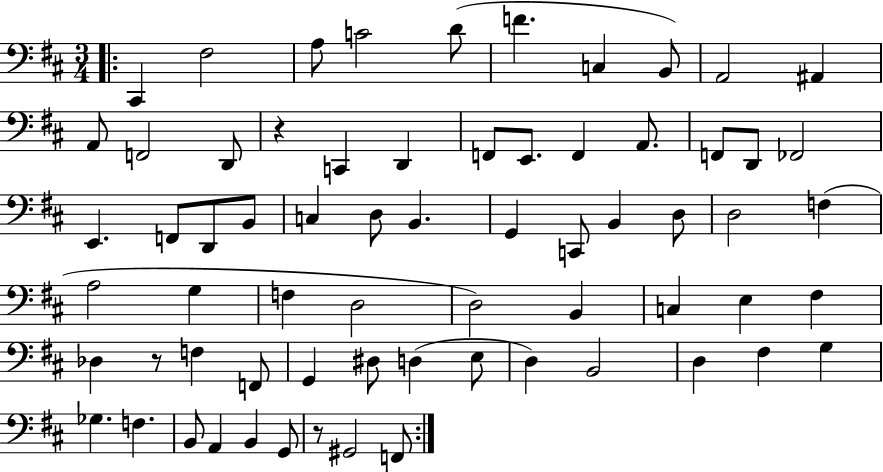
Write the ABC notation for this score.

X:1
T:
M:3/4
L:1/8
K:D clef=bass
|: C,,2 F,4 | A, =C4 (D | =F3 =C,2 B,,) | A,,4 ^A,,2 |
A,, =F,,4 D,, | z2 =C,,2 D,,2 | =F,, E,,3/2 =F,,2 A,,3/2 | =F,, D,, _F,,4 |
E,,3 =F,, D,, B,, | =C,2 D, B,,3 | G,,2 =C,, B,,2 D, | D,4 (=F,2 |
A,4 G,2 | =F,2 D,4 | D,4) B,,2 | =C,2 E,2 F,2 |
_D,2 z =F,2 =F,, | G,,2 ^D, (=D,2 E, | D,2) B,,4 | D,2 F,2 G,2 |
_G,3 =F,3 | B,, A,,2 B,,2 G,, | z ^G,,4 =F,, :|